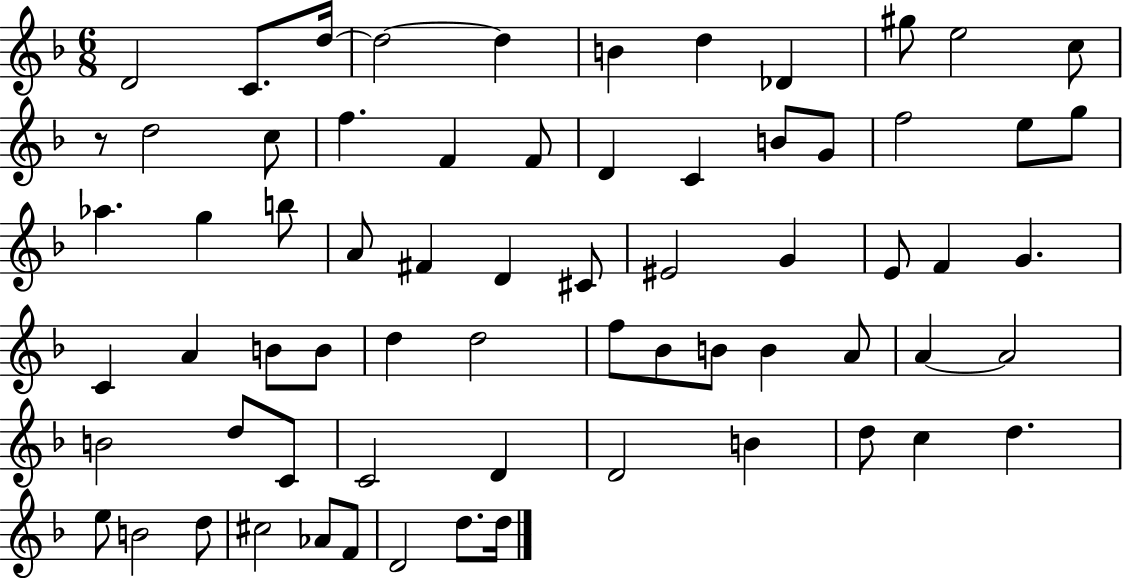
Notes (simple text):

D4/h C4/e. D5/s D5/h D5/q B4/q D5/q Db4/q G#5/e E5/h C5/e R/e D5/h C5/e F5/q. F4/q F4/e D4/q C4/q B4/e G4/e F5/h E5/e G5/e Ab5/q. G5/q B5/e A4/e F#4/q D4/q C#4/e E#4/h G4/q E4/e F4/q G4/q. C4/q A4/q B4/e B4/e D5/q D5/h F5/e Bb4/e B4/e B4/q A4/e A4/q A4/h B4/h D5/e C4/e C4/h D4/q D4/h B4/q D5/e C5/q D5/q. E5/e B4/h D5/e C#5/h Ab4/e F4/e D4/h D5/e. D5/s